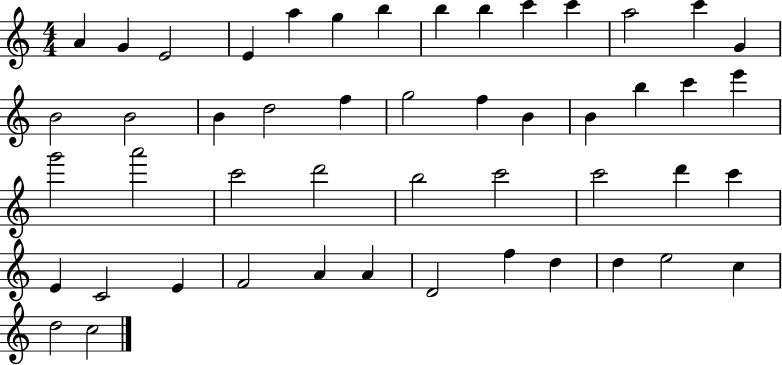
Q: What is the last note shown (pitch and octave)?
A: C5